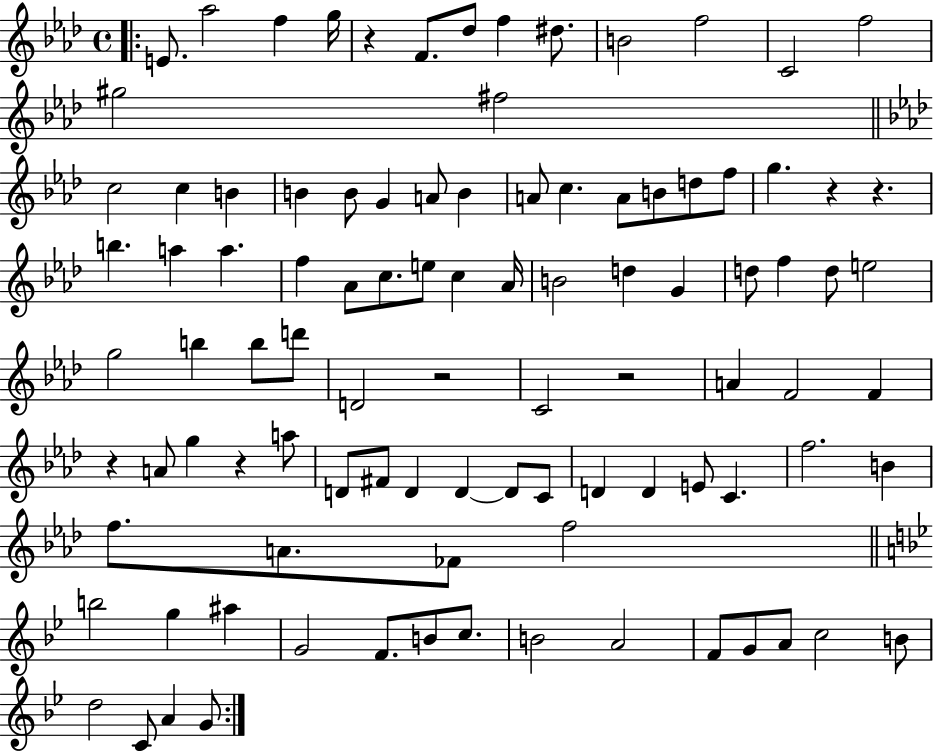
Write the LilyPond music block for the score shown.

{
  \clef treble
  \time 4/4
  \defaultTimeSignature
  \key aes \major
  \repeat volta 2 { \bar ".|:" e'8. aes''2 f''4 g''16 | r4 f'8. des''8 f''4 dis''8. | b'2 f''2 | c'2 f''2 | \break gis''2 fis''2 | \bar "||" \break \key aes \major c''2 c''4 b'4 | b'4 b'8 g'4 a'8 b'4 | a'8 c''4. a'8 b'8 d''8 f''8 | g''4. r4 r4. | \break b''4. a''4 a''4. | f''4 aes'8 c''8. e''8 c''4 aes'16 | b'2 d''4 g'4 | d''8 f''4 d''8 e''2 | \break g''2 b''4 b''8 d'''8 | d'2 r2 | c'2 r2 | a'4 f'2 f'4 | \break r4 a'8 g''4 r4 a''8 | d'8 fis'8 d'4 d'4~ d'8 c'8 | d'4 d'4 e'8 c'4. | f''2. b'4 | \break f''8. a'8. fes'8 f''2 | \bar "||" \break \key bes \major b''2 g''4 ais''4 | g'2 f'8. b'8 c''8. | b'2 a'2 | f'8 g'8 a'8 c''2 b'8 | \break d''2 c'8 a'4 g'8 | }
}